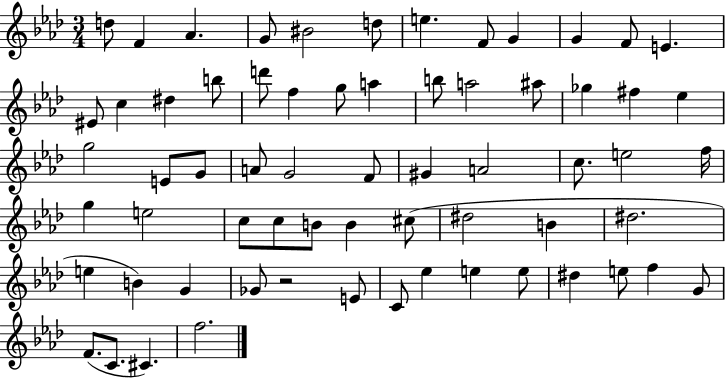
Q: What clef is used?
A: treble